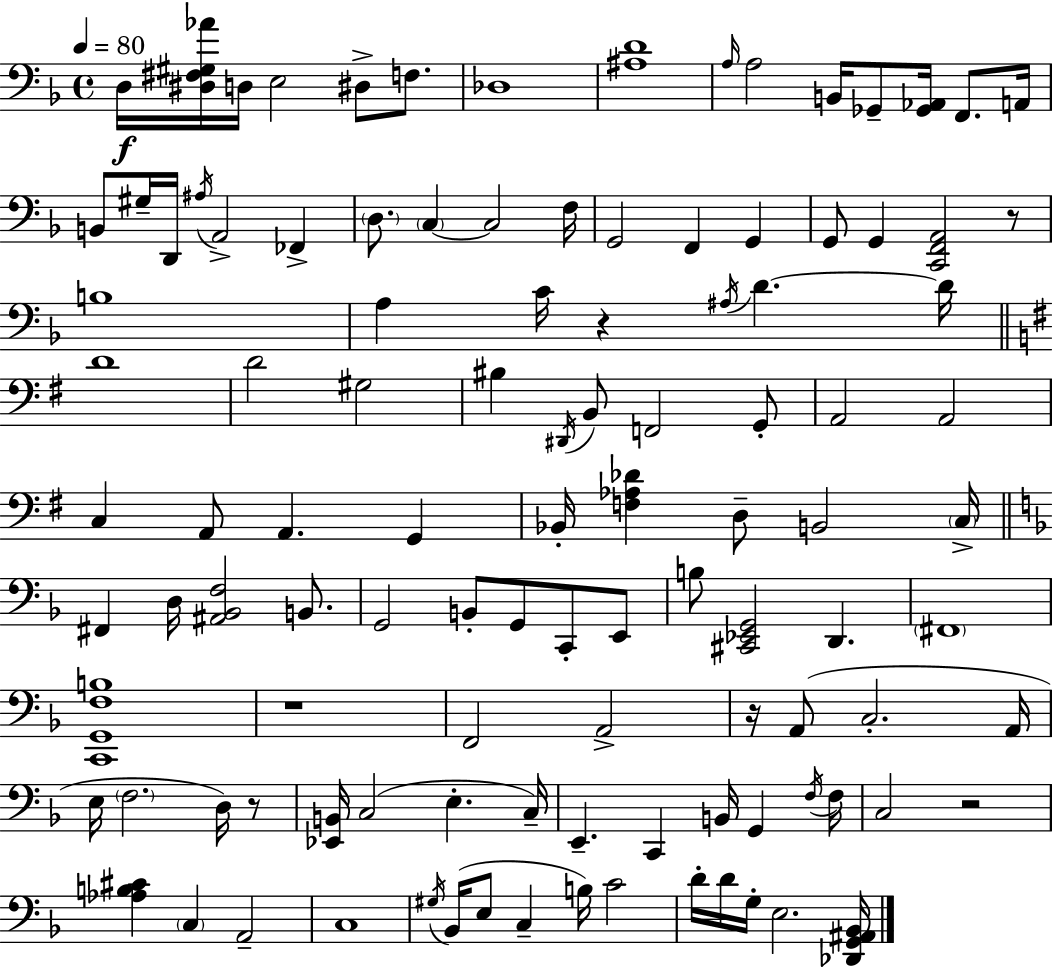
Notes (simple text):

D3/s [D#3,F#3,G#3,Ab4]/s D3/s E3/h D#3/e F3/e. Db3/w [A#3,D4]/w {A3/s} A3/h B2/s Gb2/e [Gb2,Ab2]/s F2/e. A2/s B2/e G#3/s D2/s {A#3/s} A2/h Fb2/q D3/e. C3/q C3/h F3/s G2/h F2/q G2/q G2/e G2/q [C2,F2,A2]/h R/e B3/w A3/q C4/s R/q {A#3/s} D4/q. D4/s D4/w D4/h G#3/h B#3/q {D#2/s} B2/e F2/h G2/e A2/h A2/h C3/q A2/e A2/q. G2/q Bb2/s [F3,Ab3,Db4]/q D3/e B2/h C3/s F#2/q D3/s [A#2,Bb2,F3]/h B2/e. G2/h B2/e G2/e C2/e E2/e B3/e [C#2,Eb2,G2]/h D2/q. F#2/w [C2,G2,F3,B3]/w R/w F2/h A2/h R/s A2/e C3/h. A2/s E3/s F3/h. D3/s R/e [Eb2,B2]/s C3/h E3/q. C3/s E2/q. C2/q B2/s G2/q {F3/s} F3/s C3/h R/h [Ab3,B3,C#4]/q C3/q A2/h C3/w {G#3/s} Bb2/s E3/e C3/q B3/s C4/h D4/s D4/s G3/s E3/h. [Db2,G2,A#2,Bb2]/s